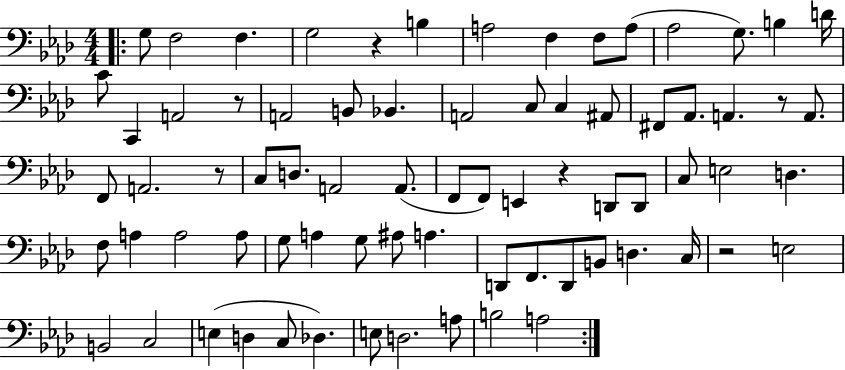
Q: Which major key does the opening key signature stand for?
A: Ab major